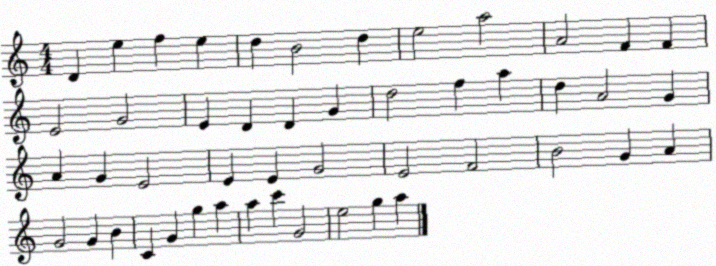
X:1
T:
M:4/4
L:1/8
K:C
D2 e2 f2 e2 | d2 B4 d2 | e4 a4 | A4 F2 F2 |
E4 G4 | E2 D2 D2 G2 | d4 f2 a2 | d2 A4 G2 |
A2 G2 E4 | E2 E2 G4 | E4 F4 | B4 G2 A2 |
G4 G2 B2 | C2 G2 g2 a2 | a2 c'2 G4 | e4 g2 a2 |]